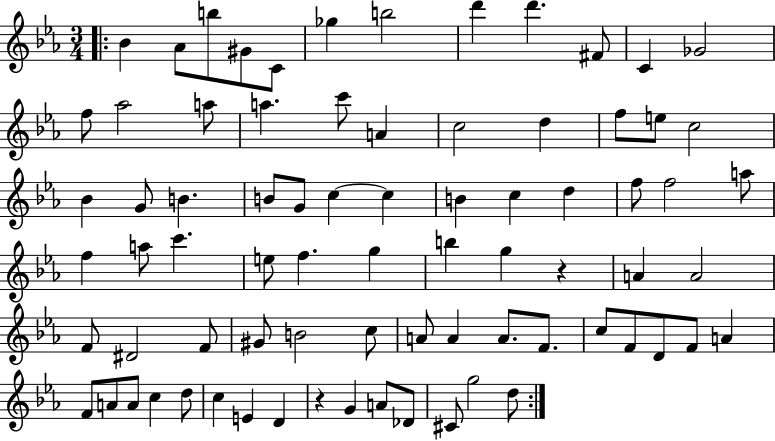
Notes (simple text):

Bb4/q Ab4/e B5/e G#4/e C4/e Gb5/q B5/h D6/q D6/q. F#4/e C4/q Gb4/h F5/e Ab5/h A5/e A5/q. C6/e A4/q C5/h D5/q F5/e E5/e C5/h Bb4/q G4/e B4/q. B4/e G4/e C5/q C5/q B4/q C5/q D5/q F5/e F5/h A5/e F5/q A5/e C6/q. E5/e F5/q. G5/q B5/q G5/q R/q A4/q A4/h F4/e D#4/h F4/e G#4/e B4/h C5/e A4/e A4/q A4/e. F4/e. C5/e F4/e D4/e F4/e A4/q F4/e A4/e A4/e C5/q D5/e C5/q E4/q D4/q R/q G4/q A4/e Db4/e C#4/e G5/h D5/e